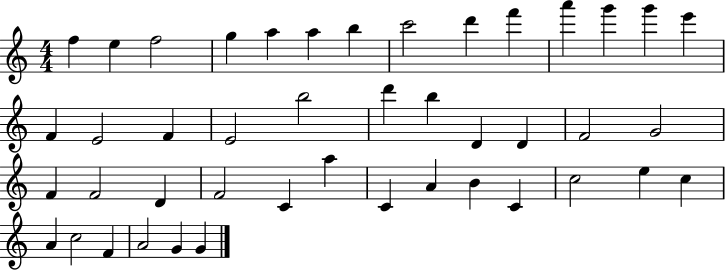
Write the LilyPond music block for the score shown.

{
  \clef treble
  \numericTimeSignature
  \time 4/4
  \key c \major
  f''4 e''4 f''2 | g''4 a''4 a''4 b''4 | c'''2 d'''4 f'''4 | a'''4 g'''4 g'''4 e'''4 | \break f'4 e'2 f'4 | e'2 b''2 | d'''4 b''4 d'4 d'4 | f'2 g'2 | \break f'4 f'2 d'4 | f'2 c'4 a''4 | c'4 a'4 b'4 c'4 | c''2 e''4 c''4 | \break a'4 c''2 f'4 | a'2 g'4 g'4 | \bar "|."
}